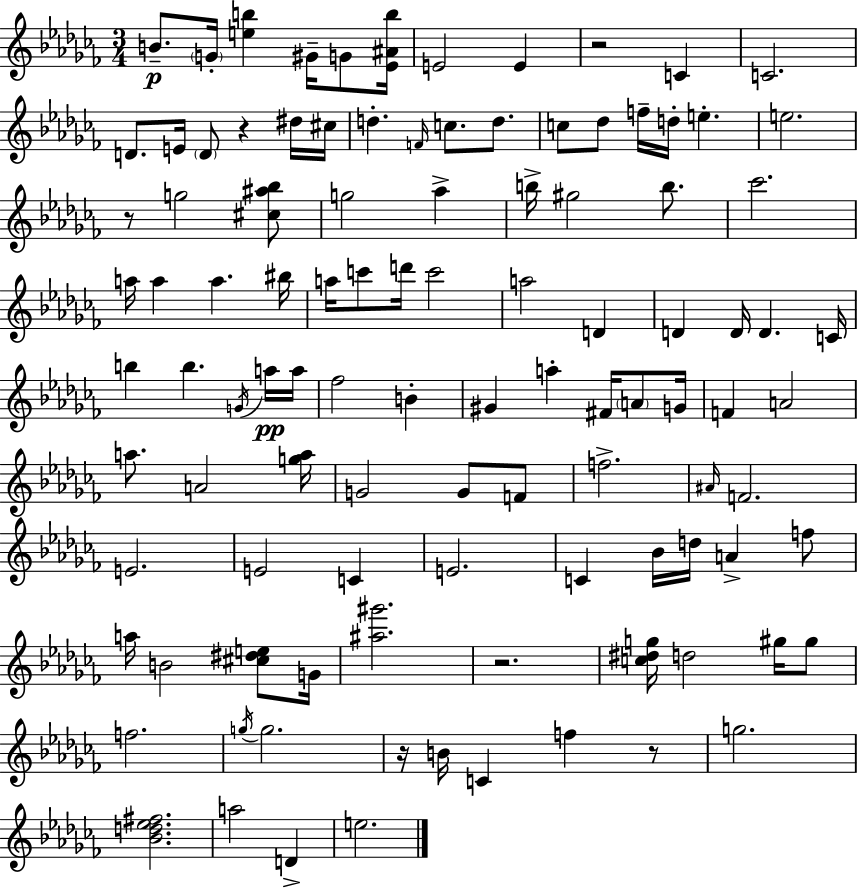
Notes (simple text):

B4/e. G4/s [E5,B5]/q G#4/s G4/e [Eb4,A#4,B5]/s E4/h E4/q R/h C4/q C4/h. D4/e. E4/s D4/e R/q D#5/s C#5/s D5/q. {F4/s} C5/e. D5/e. C5/e Db5/e F5/s D5/s E5/q. E5/h. R/e G5/h [C#5,A#5,Bb5]/e G5/h Ab5/q B5/s G#5/h B5/e. Cb6/h. A5/s A5/q A5/q. B#5/s A5/s C6/e D6/s C6/h A5/h D4/q D4/q D4/s D4/q. C4/s B5/q B5/q. {G4/s} A5/s A5/s Fb5/h B4/q G#4/q A5/q F#4/s A4/e G4/s F4/q A4/h A5/e. A4/h [G5,A5]/s G4/h G4/e F4/e F5/h. {A#4/s} F4/h. E4/h. E4/h C4/q E4/h. C4/q Bb4/s D5/s A4/q F5/e A5/s B4/h [C#5,D#5,E5]/e G4/s [A#5,G#6]/h. R/h. [C5,D#5,G5]/s D5/h G#5/s G#5/e F5/h. {G5/s} G5/h. R/s B4/s C4/q F5/q R/e G5/h. [Bb4,D5,Eb5,F#5]/h. A5/h D4/q E5/h.